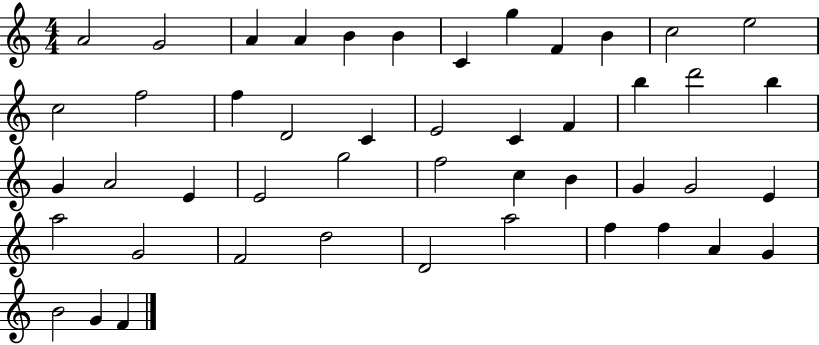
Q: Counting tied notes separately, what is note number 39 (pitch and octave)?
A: D4